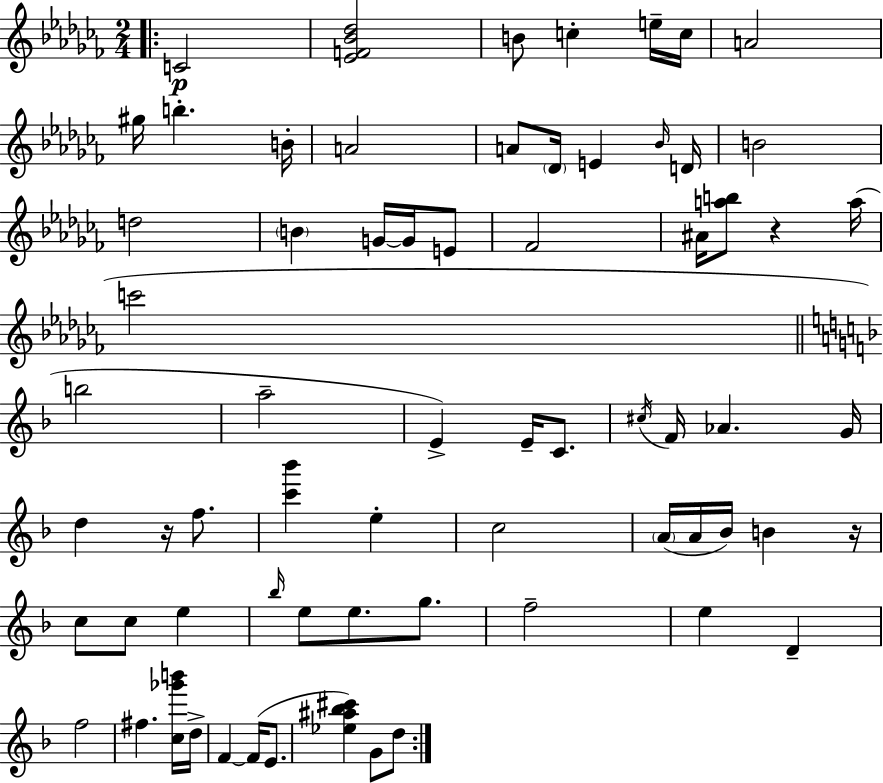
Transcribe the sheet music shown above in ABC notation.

X:1
T:
M:2/4
L:1/8
K:Abm
|: !p!=C4 | [E=FBd]4 | =B .=c2 !tenuto!=e/2 =c/2 | =A4 |
^g/2 .=b3 .=B/2 | =A4 | =A D/2 =E2 {B/2} =D/2 | =B4 |
=d4 | =B2 =G/2- =G/2 =E | F4 | ^A/2 [=a=b] z2 (=a/2 |
=c'4 ||
K:F
=b4 | !tenuto!a4 | !accent!E2) !tenuto!E/2 C3/2 | {/^c/2} F/2 _A3 G/2 |
d2 z/2 f3/2 | [c'b']2 .e2 | c4 | (A/2 A/2 B/2) =B2 z/2 |
c c e2 | {b/2} e e3/2 g3/2 | !tenuto!f4 | e2 !tenuto!D2 |
f4 | ^f3 [c_g'=b']/2 !accent!d/2 | F2- (F/2 E3/2 | [_e^ab^c']2) G d :|